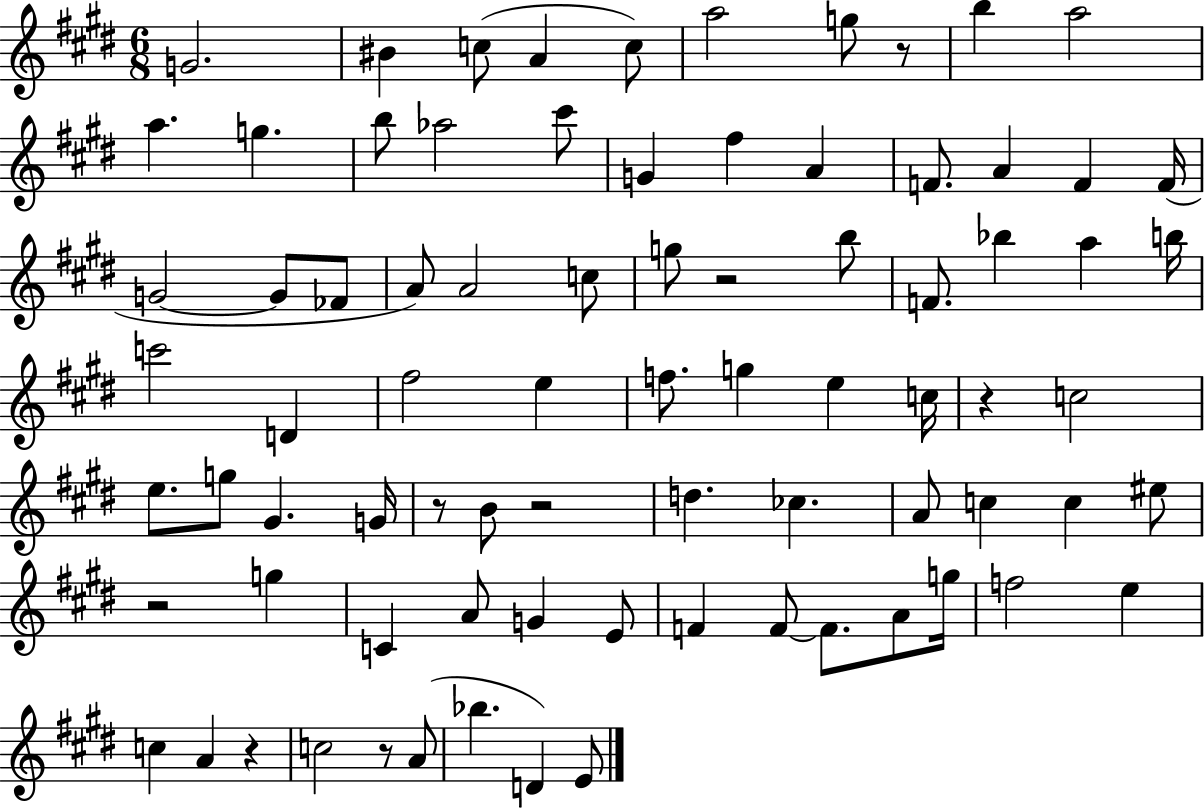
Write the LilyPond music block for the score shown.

{
  \clef treble
  \numericTimeSignature
  \time 6/8
  \key e \major
  g'2. | bis'4 c''8( a'4 c''8) | a''2 g''8 r8 | b''4 a''2 | \break a''4. g''4. | b''8 aes''2 cis'''8 | g'4 fis''4 a'4 | f'8. a'4 f'4 f'16( | \break g'2~ g'8 fes'8 | a'8) a'2 c''8 | g''8 r2 b''8 | f'8. bes''4 a''4 b''16 | \break c'''2 d'4 | fis''2 e''4 | f''8. g''4 e''4 c''16 | r4 c''2 | \break e''8. g''8 gis'4. g'16 | r8 b'8 r2 | d''4. ces''4. | a'8 c''4 c''4 eis''8 | \break r2 g''4 | c'4 a'8 g'4 e'8 | f'4 f'8~ f'8. a'8 g''16 | f''2 e''4 | \break c''4 a'4 r4 | c''2 r8 a'8( | bes''4. d'4) e'8 | \bar "|."
}